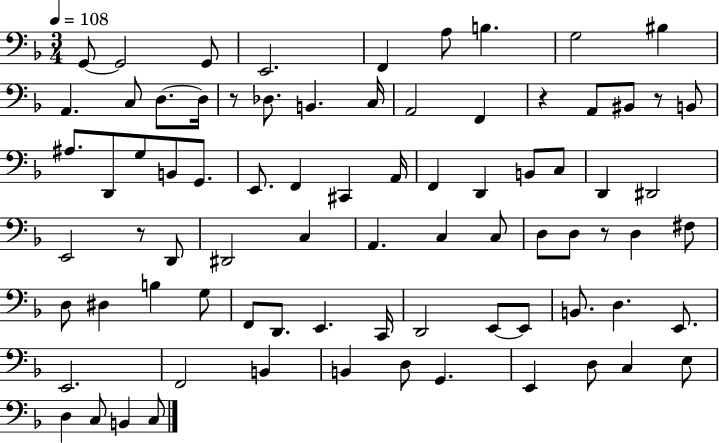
{
  \clef bass
  \numericTimeSignature
  \time 3/4
  \key f \major
  \tempo 4 = 108
  g,8~ g,2 g,8 | e,2. | f,4 a8 b4. | g2 bis4 | \break a,4. c8 d8.~ d16 | r8 des8. b,4. c16 | a,2 f,4 | r4 a,8 bis,8 r8 b,8 | \break ais8. d,8 g8 b,8 g,8. | e,8. f,4 cis,4 a,16 | f,4 d,4 b,8 c8 | d,4 dis,2 | \break e,2 r8 d,8 | dis,2 c4 | a,4. c4 c8 | d8 d8 r8 d4 fis8 | \break d8 dis4 b4 g8 | f,8 d,8. e,4. c,16 | d,2 e,8~ e,8 | b,8. d4. e,8. | \break e,2. | f,2 b,4 | b,4 d8 g,4. | e,4 d8 c4 e8 | \break d4 c8 b,4 c8 | \bar "|."
}